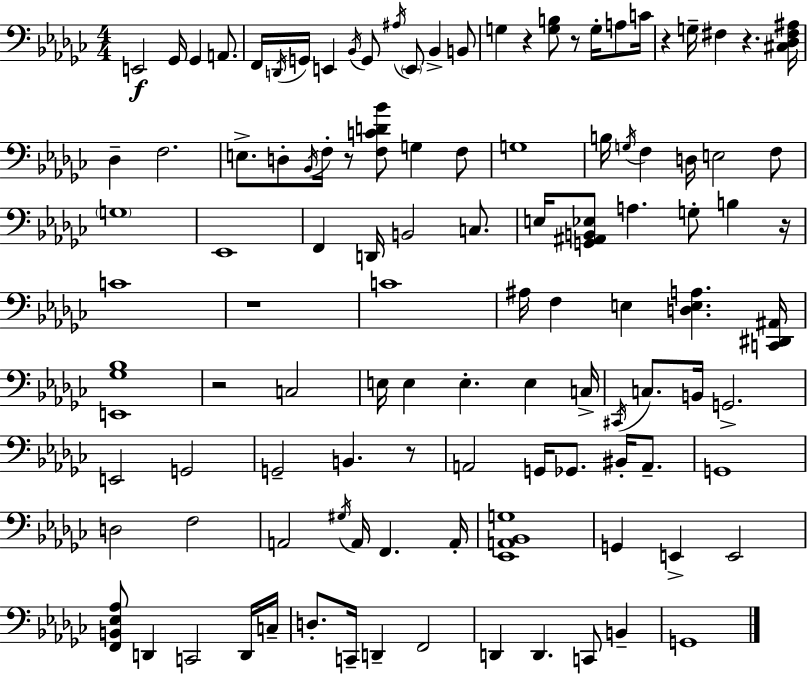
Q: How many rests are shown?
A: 9